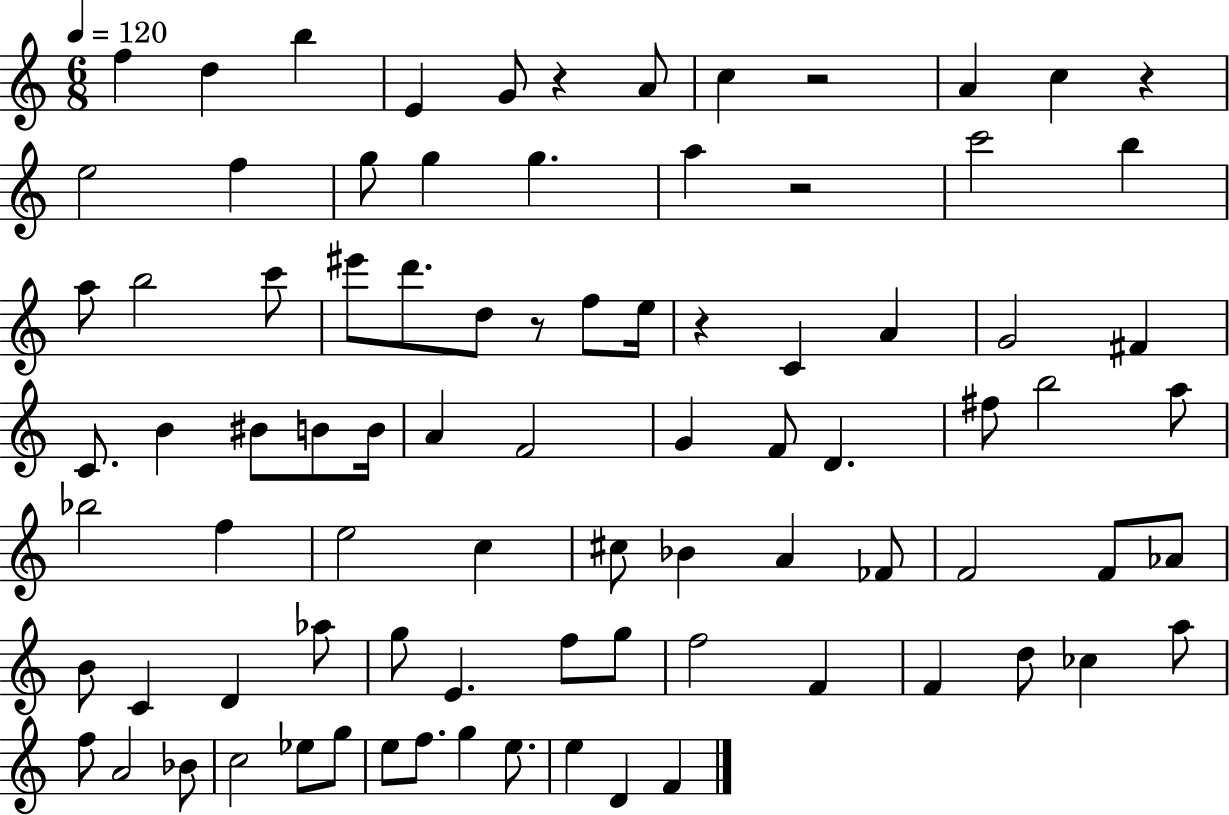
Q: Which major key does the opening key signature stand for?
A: C major